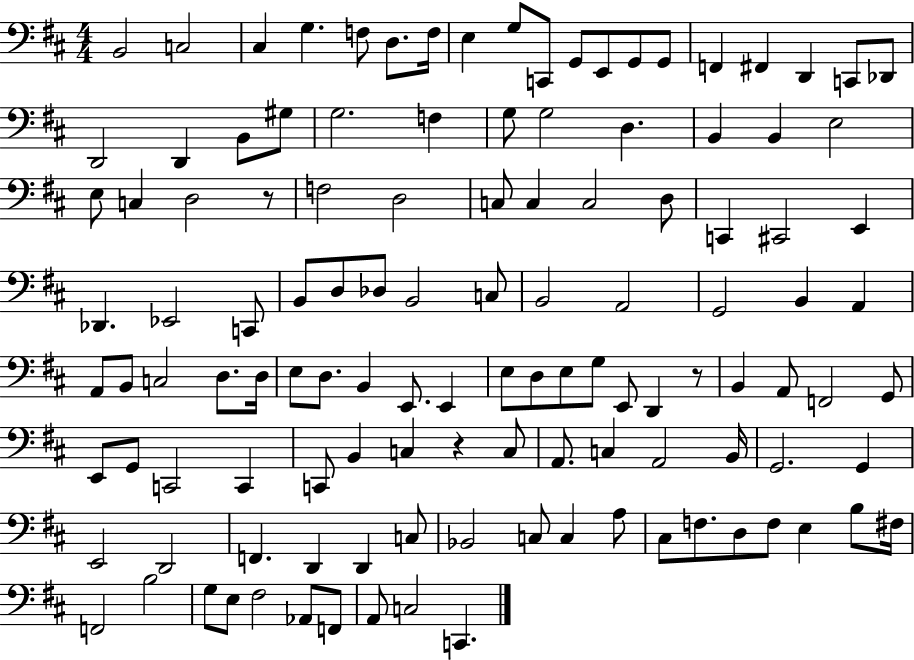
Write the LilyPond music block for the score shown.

{
  \clef bass
  \numericTimeSignature
  \time 4/4
  \key d \major
  b,2 c2 | cis4 g4. f8 d8. f16 | e4 g8 c,8 g,8 e,8 g,8 g,8 | f,4 fis,4 d,4 c,8 des,8 | \break d,2 d,4 b,8 gis8 | g2. f4 | g8 g2 d4. | b,4 b,4 e2 | \break e8 c4 d2 r8 | f2 d2 | c8 c4 c2 d8 | c,4 cis,2 e,4 | \break des,4. ees,2 c,8 | b,8 d8 des8 b,2 c8 | b,2 a,2 | g,2 b,4 a,4 | \break a,8 b,8 c2 d8. d16 | e8 d8. b,4 e,8. e,4 | e8 d8 e8 g8 e,8 d,4 r8 | b,4 a,8 f,2 g,8 | \break e,8 g,8 c,2 c,4 | c,8 b,4 c4 r4 c8 | a,8. c4 a,2 b,16 | g,2. g,4 | \break e,2 d,2 | f,4. d,4 d,4 c8 | bes,2 c8 c4 a8 | cis8 f8. d8 f8 e4 b8 fis16 | \break f,2 b2 | g8 e8 fis2 aes,8 f,8 | a,8 c2 c,4. | \bar "|."
}